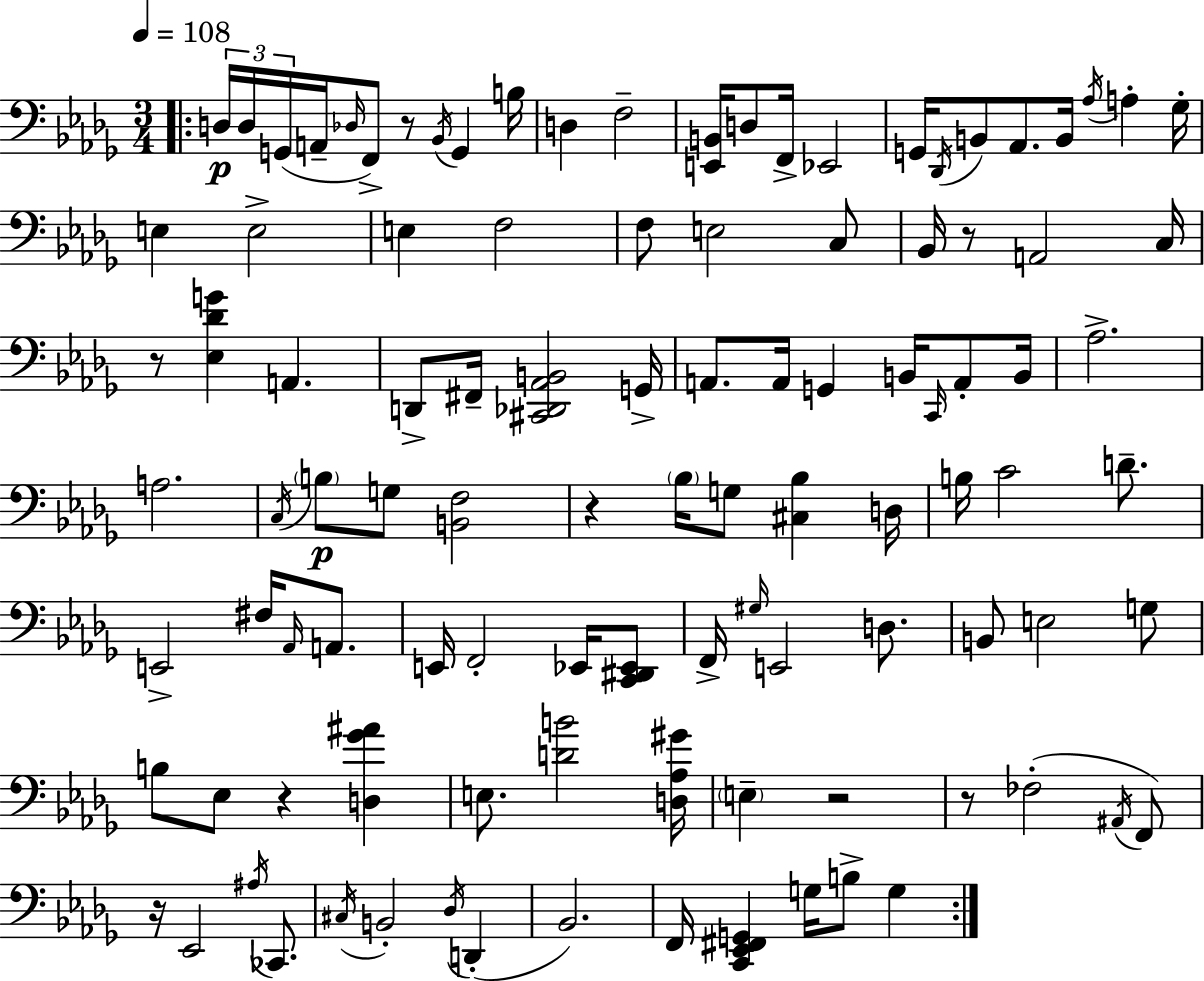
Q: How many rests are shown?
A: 8